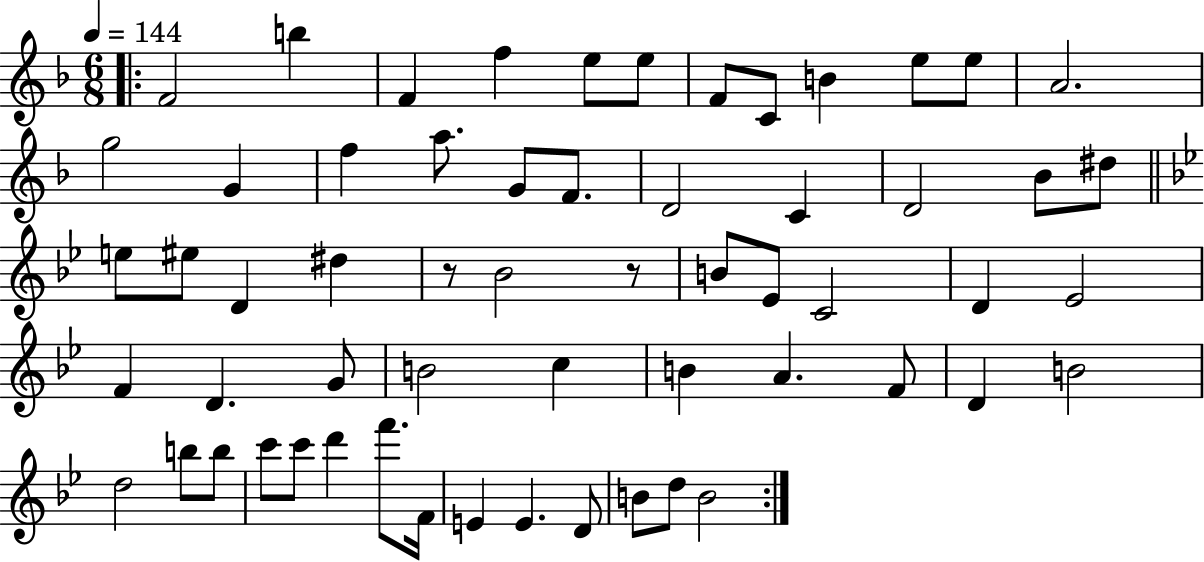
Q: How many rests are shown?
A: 2